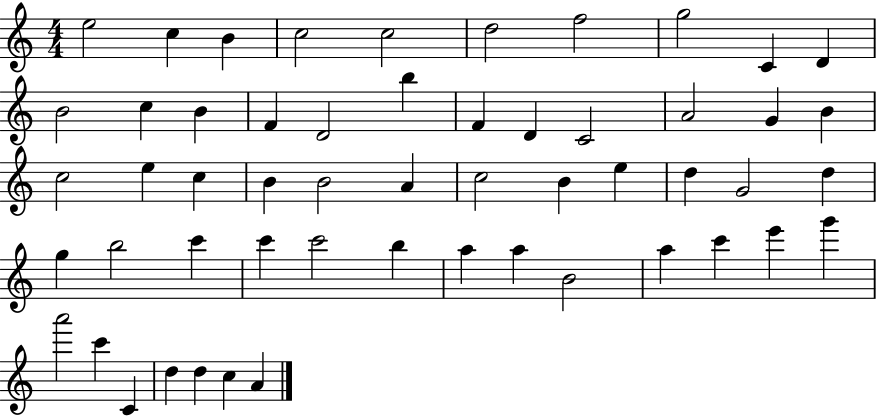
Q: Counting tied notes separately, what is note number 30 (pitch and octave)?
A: B4